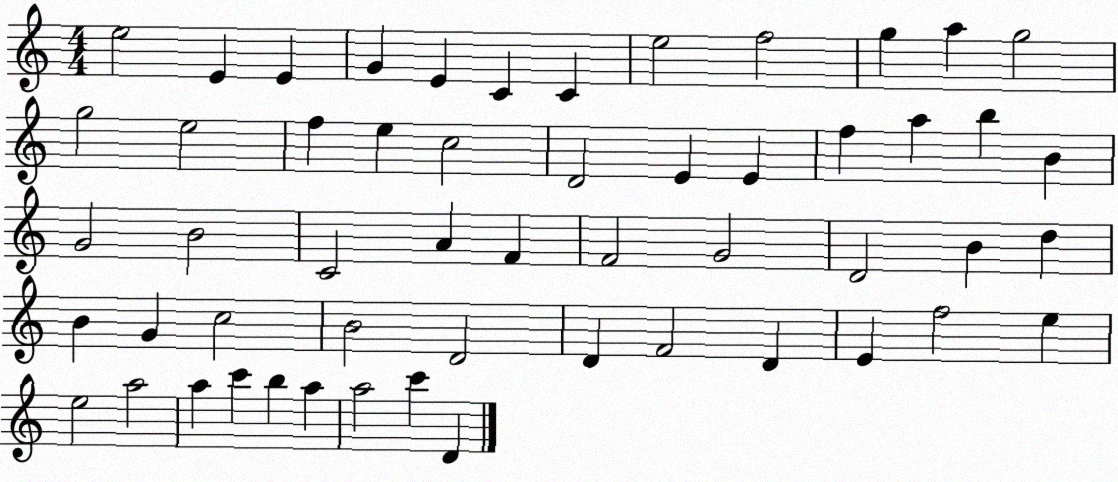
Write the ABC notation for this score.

X:1
T:
M:4/4
L:1/8
K:C
e4 E2 E2 | G2 E2 C2 C2 | e4 f4 | g2 a2 g4 |
g4 e4 | f2 e2 c4 | D4 E2 E2 | f2 a2 b2 B2 |
G4 B4 | C4 A2 F2 | F4 G4 | D4 B2 d2 |
B2 G2 c4 | B4 D4 | D2 F4 D2 | E2 f4 e2 |
e4 a4 | a2 c'2 b2 a2 | a4 c'2 D2 |]